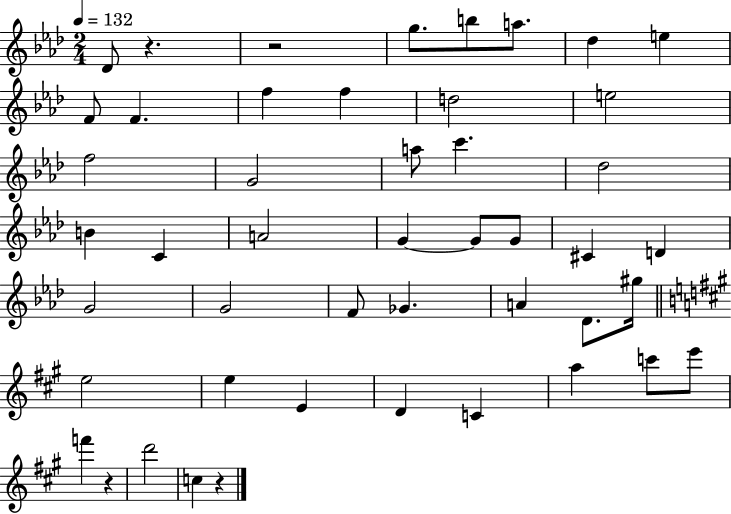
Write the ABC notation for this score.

X:1
T:
M:2/4
L:1/8
Q:1/4=132
K:Ab
D z3 | z4 | g3/2 =b =a3/2 | d2 =e2 |
F F3 | f2 f2 | =d4 | =e4 |
f4 | G4 | =a c'3 | d4 |
=B2 C2 | =A4 | G2- G G | ^C2 =D2 |
G4 | G4 | F _G3 | =A2 D3/2 ^g/2 ||
K:A
e4 | e2 E2 | D2 =C2 | a2 =c' e' |
=f'2 z2 | d'4 | =c2 z2 |]